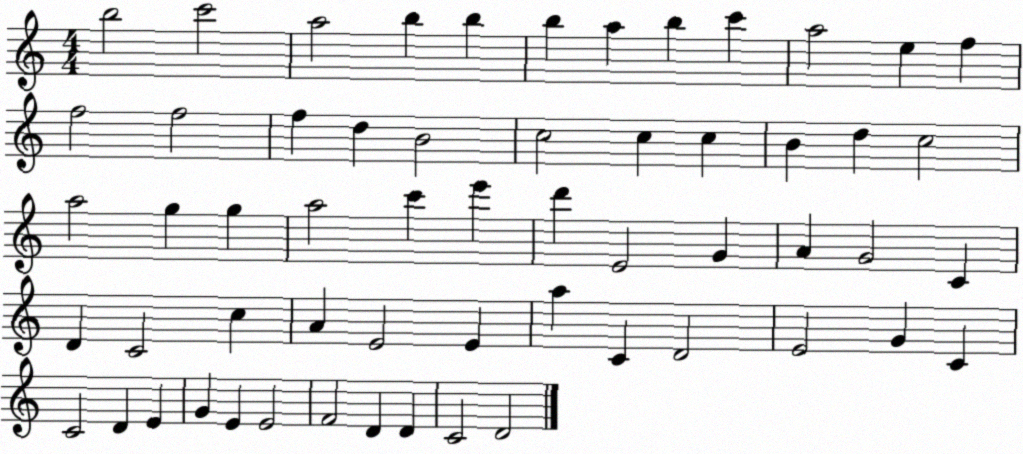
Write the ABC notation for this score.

X:1
T:
M:4/4
L:1/8
K:C
b4 c'4 | a4 b2 b2 | b2 a2 b2 c'2 | a4 e2 f2 |
f4 f4 | f2 d2 B4 | c4 c2 c2 | B2 d2 c4 |
a4 g2 g2 | a4 c'2 e'2 | d'2 E4 G2 | A2 G4 C2 |
D2 C4 c2 | A2 E4 E2 | a2 C2 D4 | E4 G2 C2 |
C4 D2 E2 | G2 E2 E4 | F4 D2 D2 | C4 D4 |]